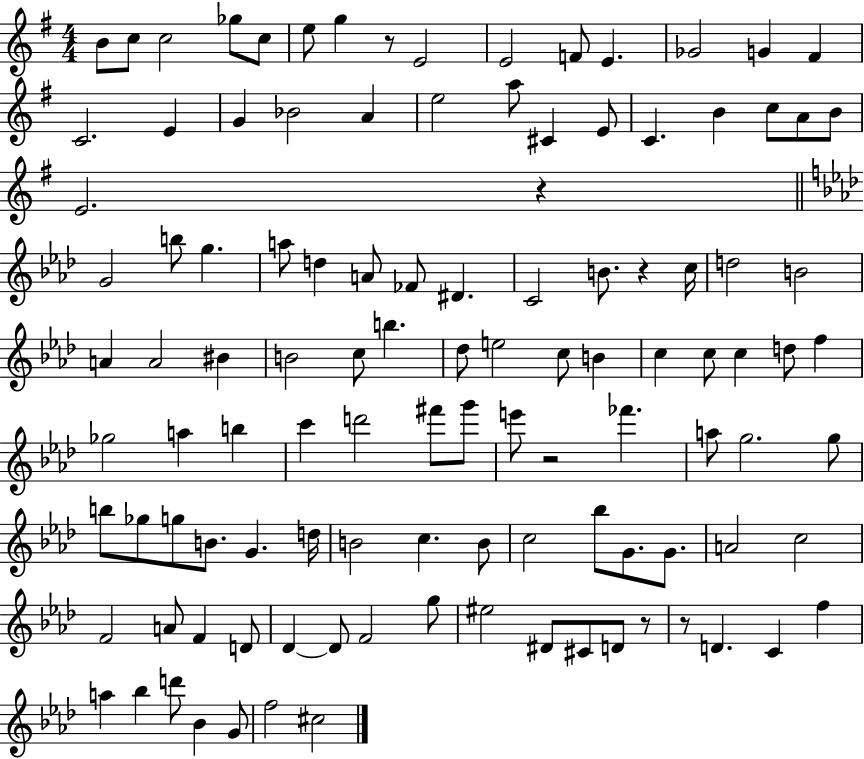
B4/e C5/e C5/h Gb5/e C5/e E5/e G5/q R/e E4/h E4/h F4/e E4/q. Gb4/h G4/q F#4/q C4/h. E4/q G4/q Bb4/h A4/q E5/h A5/e C#4/q E4/e C4/q. B4/q C5/e A4/e B4/e E4/h. R/q G4/h B5/e G5/q. A5/e D5/q A4/e Fb4/e D#4/q. C4/h B4/e. R/q C5/s D5/h B4/h A4/q A4/h B#4/q B4/h C5/e B5/q. Db5/e E5/h C5/e B4/q C5/q C5/e C5/q D5/e F5/q Gb5/h A5/q B5/q C6/q D6/h F#6/e G6/e E6/e R/h Fb6/q. A5/e G5/h. G5/e B5/e Gb5/e G5/e B4/e. G4/q. D5/s B4/h C5/q. B4/e C5/h Bb5/e G4/e. G4/e. A4/h C5/h F4/h A4/e F4/q D4/e Db4/q Db4/e F4/h G5/e E#5/h D#4/e C#4/e D4/e R/e R/e D4/q. C4/q F5/q A5/q Bb5/q D6/e Bb4/q G4/e F5/h C#5/h